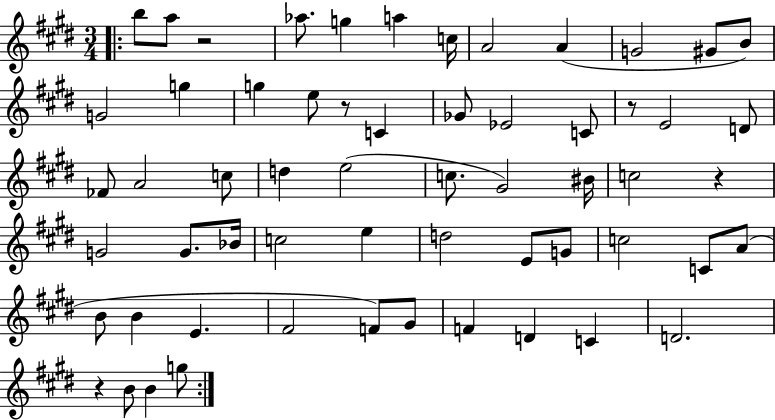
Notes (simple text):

B5/e A5/e R/h Ab5/e. G5/q A5/q C5/s A4/h A4/q G4/h G#4/e B4/e G4/h G5/q G5/q E5/e R/e C4/q Gb4/e Eb4/h C4/e R/e E4/h D4/e Fb4/e A4/h C5/e D5/q E5/h C5/e. G#4/h B#4/s C5/h R/q G4/h G4/e. Bb4/s C5/h E5/q D5/h E4/e G4/e C5/h C4/e A4/e B4/e B4/q E4/q. F#4/h F4/e G#4/e F4/q D4/q C4/q D4/h. R/q B4/e B4/q G5/e